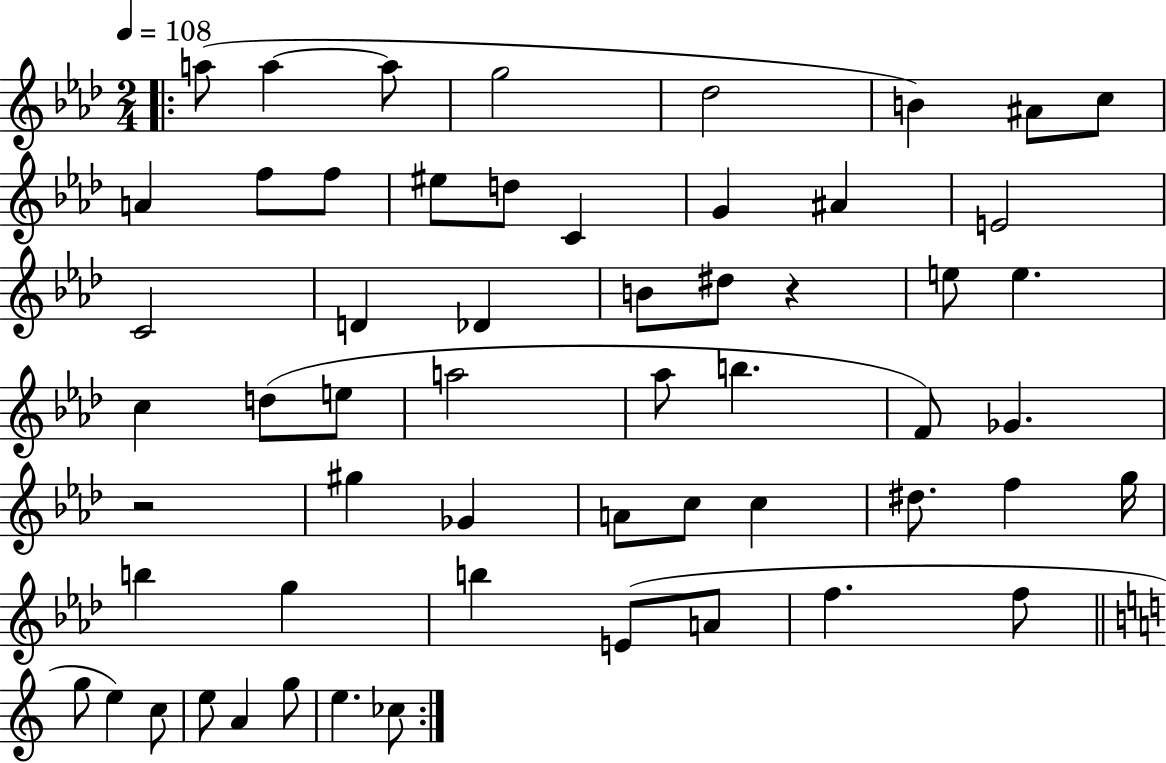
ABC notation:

X:1
T:
M:2/4
L:1/8
Q:1/4=108
K:Ab
|: (=a =a2- =a | g4 | d4 | =B2) ^A c |
=A2 f f | ^e =d C2 | G2 ^A2 | =E4 |
C4 | =D2 _D2 | =B ^d z2 | =e =e3 |
c2 (=d =e | =a4 | a =b3 | F) _G3 |
z4 | ^g2 _G2 | =A c c2 | ^d3/2 f2 g/2 |
=b2 g2 | =b2 (=E =A | f3 f ||
K:C
g e2) c | e A2 g | e3 _c :|